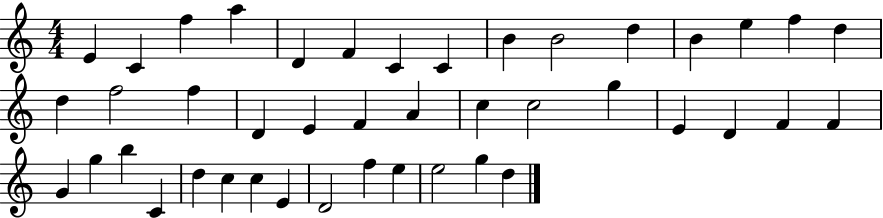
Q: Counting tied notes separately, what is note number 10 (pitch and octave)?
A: B4